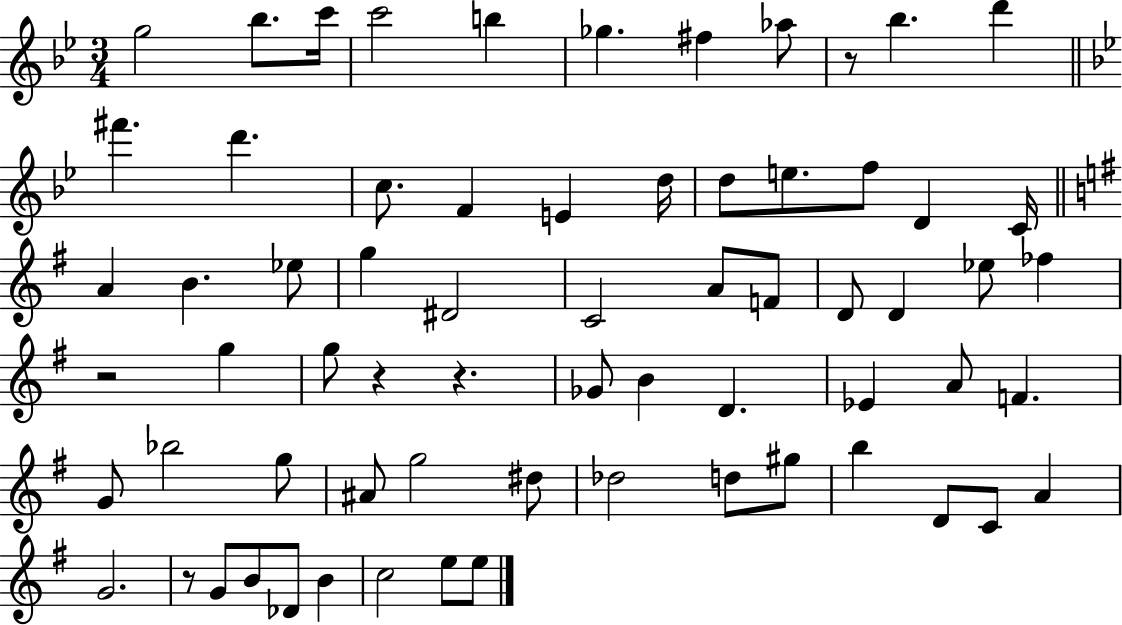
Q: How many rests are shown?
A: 5